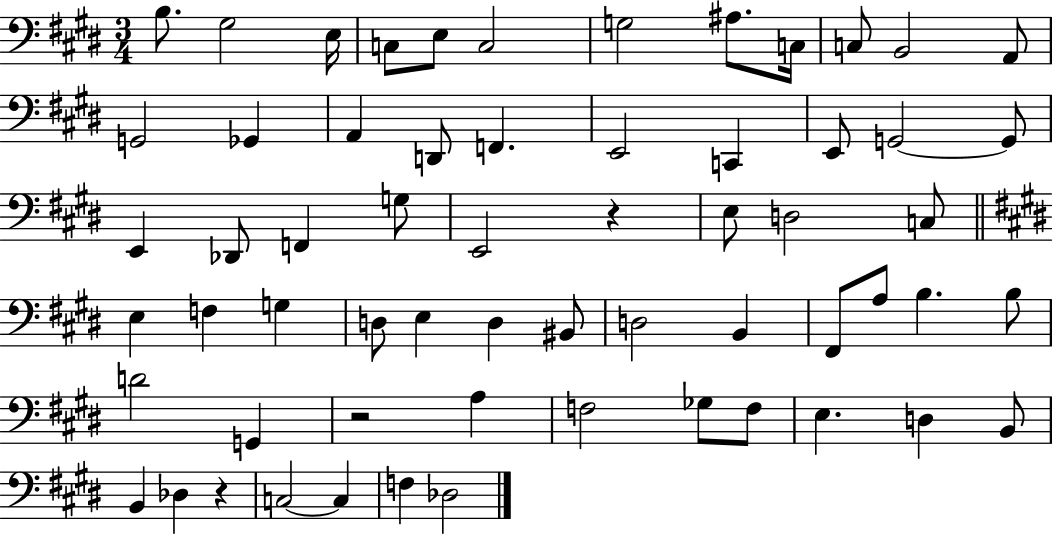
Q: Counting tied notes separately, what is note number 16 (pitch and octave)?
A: D2